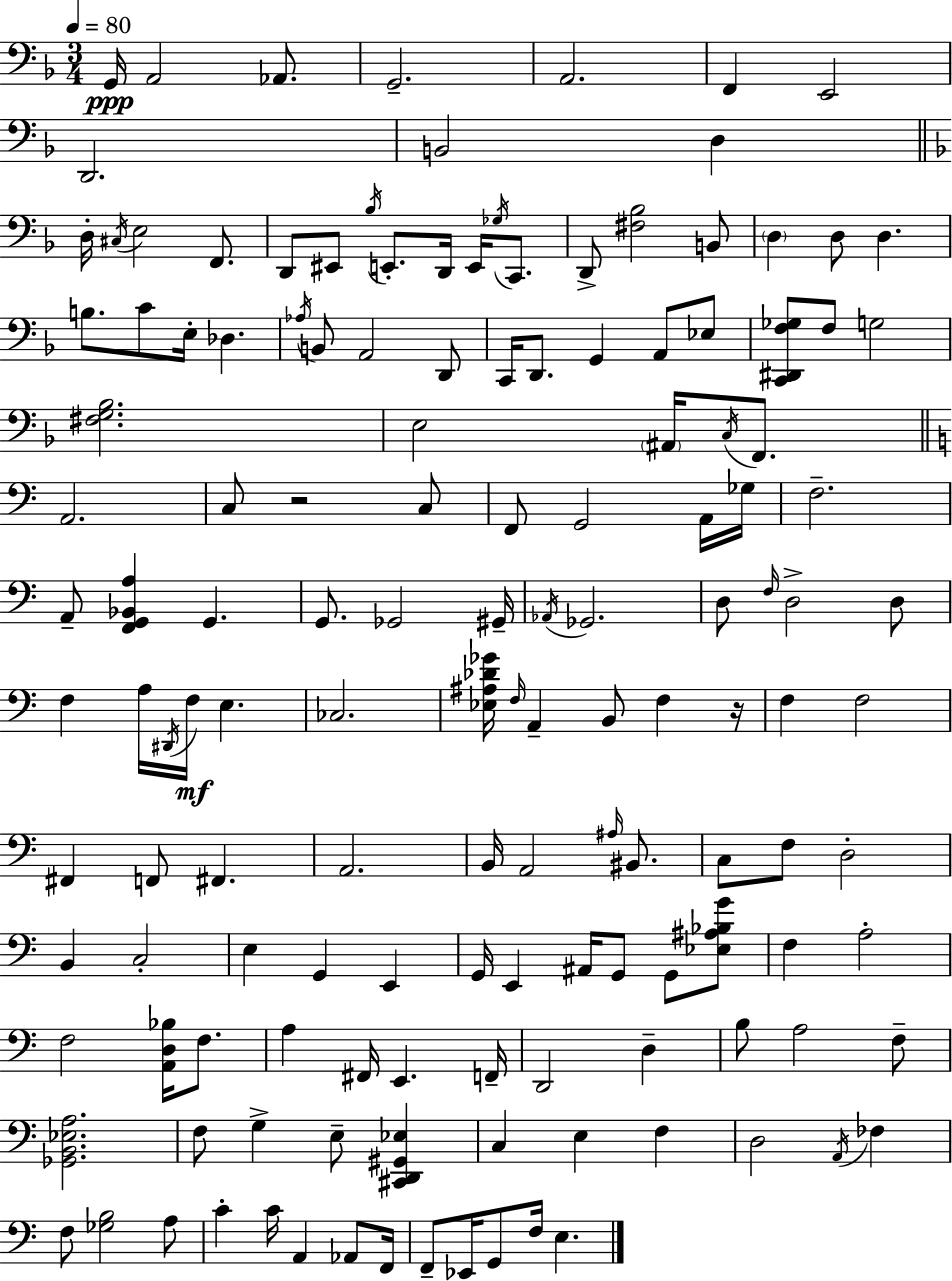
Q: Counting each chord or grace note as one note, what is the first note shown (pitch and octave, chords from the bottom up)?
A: G2